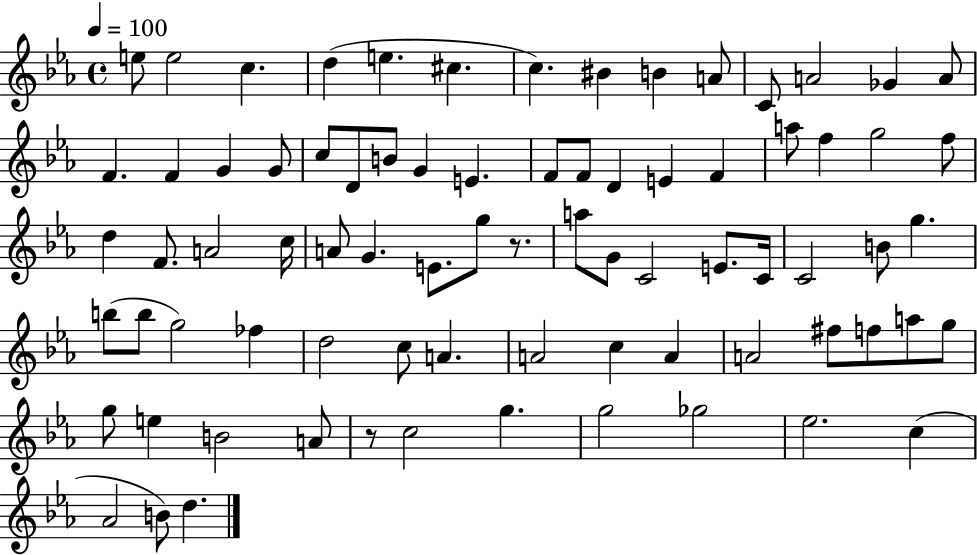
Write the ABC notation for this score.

X:1
T:
M:C
L:1/8
Q:1/4=100
K:Eb
=e =e4 c3 | (d2 =e3 ^c3 | c3) ^B2 =B2 =A | C =A4 _G2 =A |
F3 F2 G2 G | c D =B G2 =E3 | F F D2 =E2 F2 | =a f2 g4 f |
d2 F3/2 =A4 c/2 | =A G3 =E3/2 g z3/2 | =a G C4 =E3/2 C/2 | C4 =B g3 |
(=b =b g4) _f2 | d4 c =A3 | =A4 c2 =A2 | =A4 ^f =f =a g |
g =e2 =B4 =A | z c4 g3 | g4 _g4 | e6 (c2 |
A4 =B) d3 |]